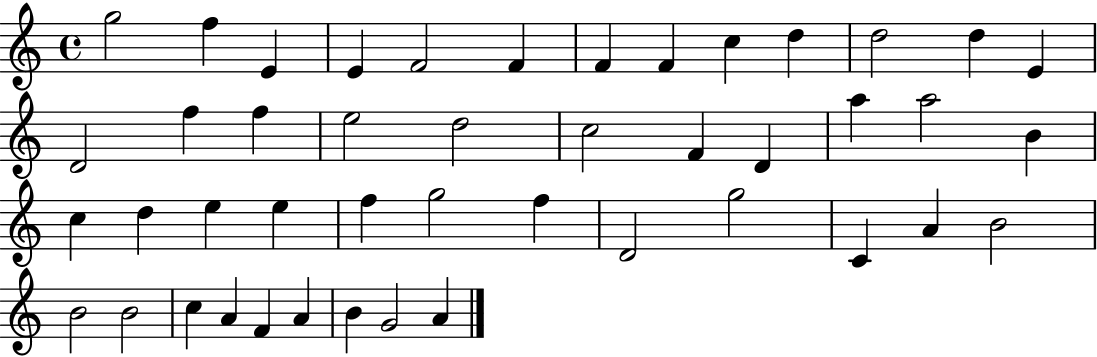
X:1
T:
M:C
L:1/8
K:C
g4 f2 E2 | E2 F4 F2 | F2 F2 c2 d2 | d4 d2 E2 |
D4 f2 f2 | e4 d4 | c4 F2 D2 | a2 a4 B2 |
c2 d2 e2 e2 | f2 g4 f2 | D4 g4 | C2 A2 B4 |
B4 B4 | c2 A2 F2 A2 | B2 G4 A2 |]